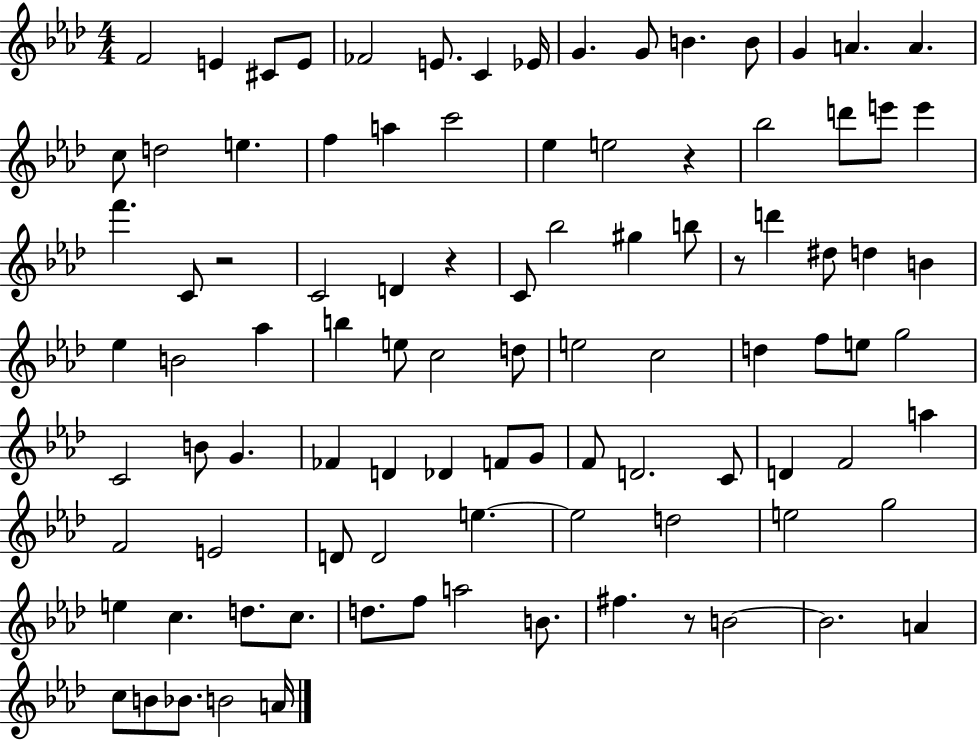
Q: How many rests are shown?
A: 5